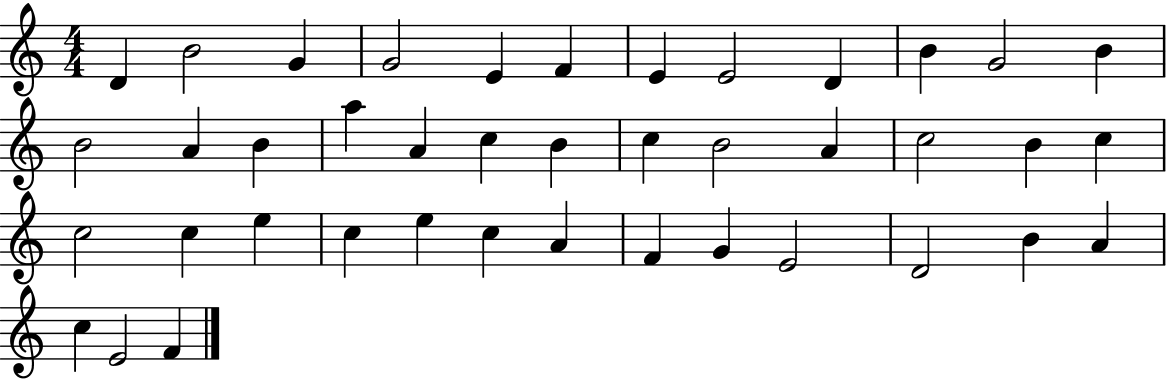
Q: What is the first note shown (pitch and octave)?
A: D4